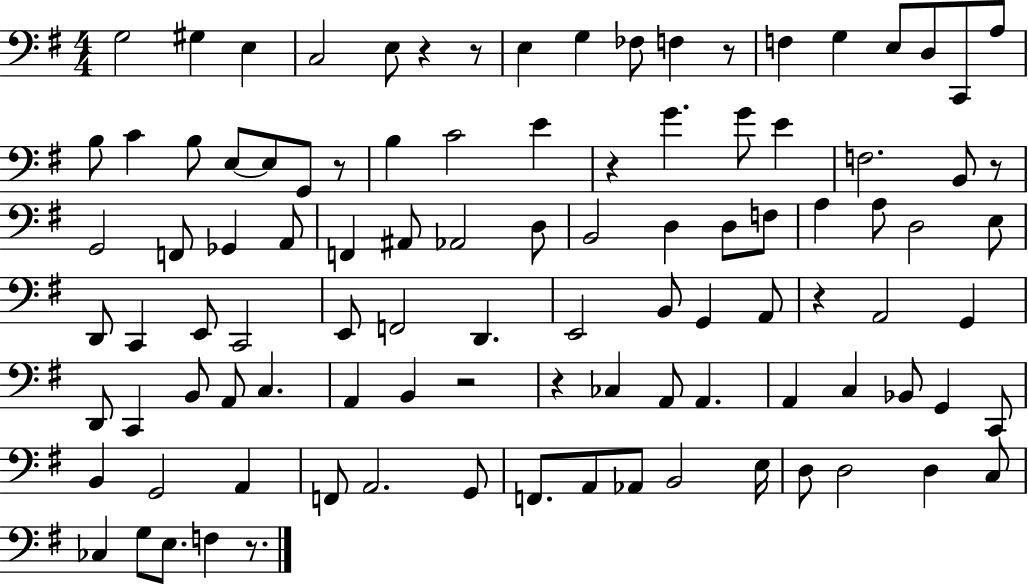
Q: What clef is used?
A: bass